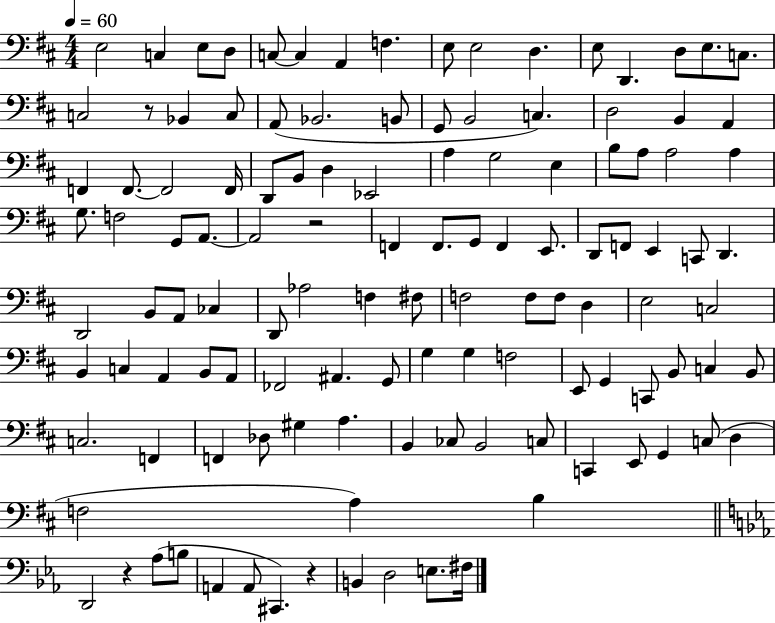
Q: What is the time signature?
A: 4/4